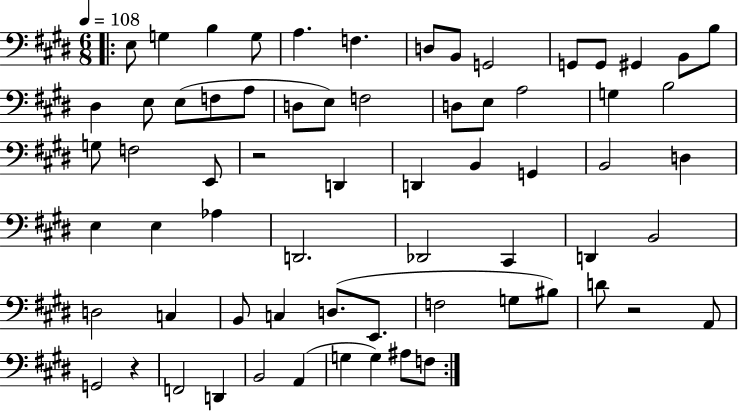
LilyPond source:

{
  \clef bass
  \numericTimeSignature
  \time 6/8
  \key e \major
  \tempo 4 = 108
  \repeat volta 2 { \bar ".|:" e8 g4 b4 g8 | a4. f4. | d8 b,8 g,2 | g,8 g,8 gis,4 b,8 b8 | \break dis4 e8 e8( f8 a8 | d8 e8) f2 | d8 e8 a2 | g4 b2 | \break g8 f2 e,8 | r2 d,4 | d,4 b,4 g,4 | b,2 d4 | \break e4 e4 aes4 | d,2. | des,2 cis,4 | d,4 b,2 | \break d2 c4 | b,8 c4 d8.( e,8. | f2 g8 bis8) | d'8 r2 a,8 | \break g,2 r4 | f,2 d,4 | b,2 a,4( | g4 g4) ais8 f8 | \break }
}